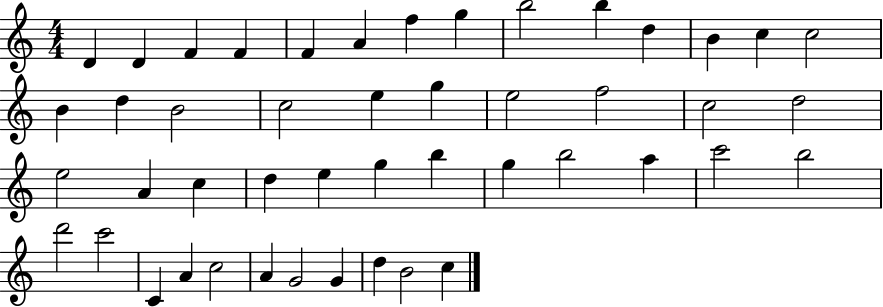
{
  \clef treble
  \numericTimeSignature
  \time 4/4
  \key c \major
  d'4 d'4 f'4 f'4 | f'4 a'4 f''4 g''4 | b''2 b''4 d''4 | b'4 c''4 c''2 | \break b'4 d''4 b'2 | c''2 e''4 g''4 | e''2 f''2 | c''2 d''2 | \break e''2 a'4 c''4 | d''4 e''4 g''4 b''4 | g''4 b''2 a''4 | c'''2 b''2 | \break d'''2 c'''2 | c'4 a'4 c''2 | a'4 g'2 g'4 | d''4 b'2 c''4 | \break \bar "|."
}